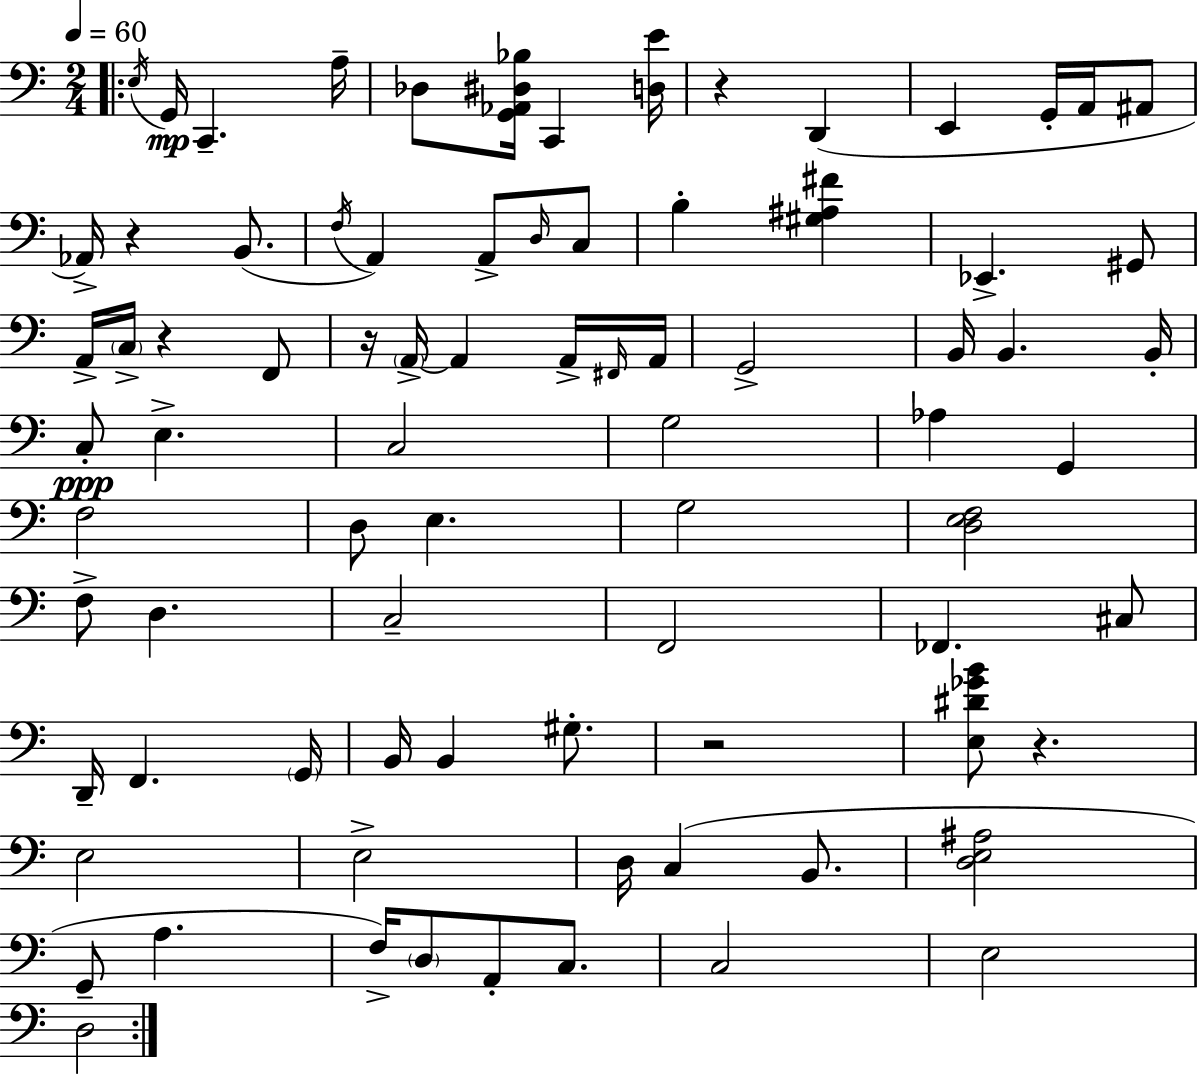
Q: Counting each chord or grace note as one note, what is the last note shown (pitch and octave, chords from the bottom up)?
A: D3